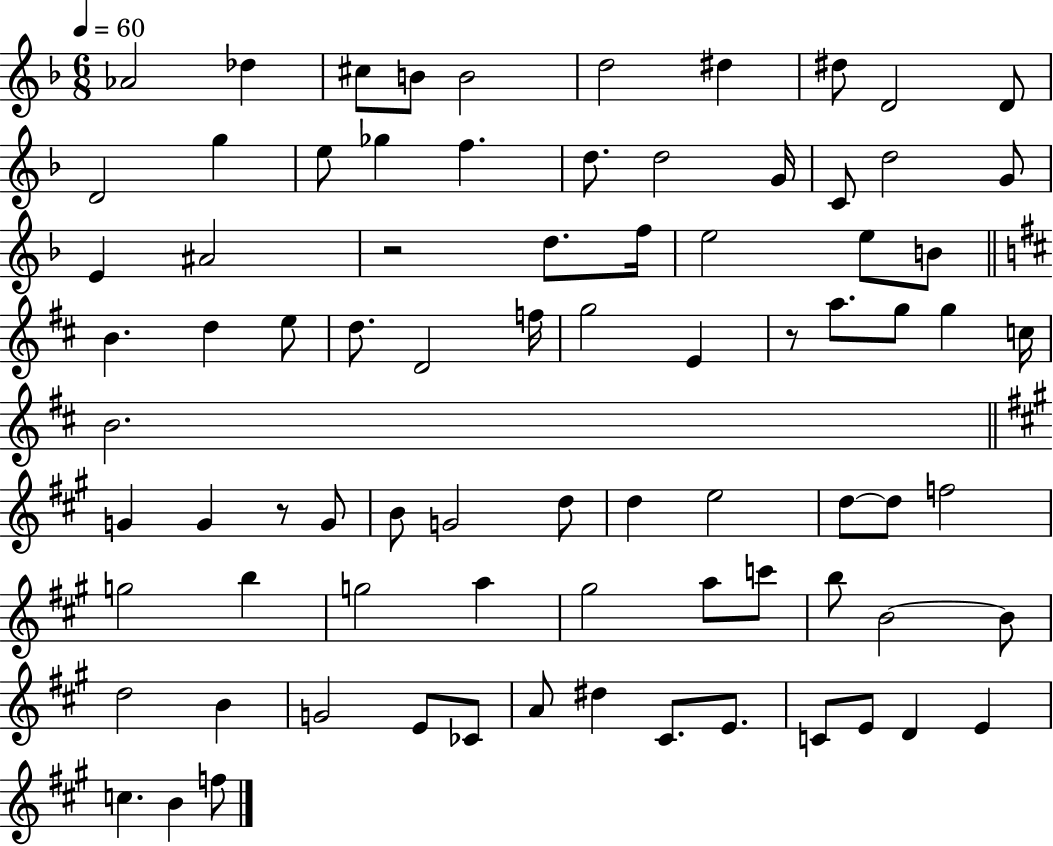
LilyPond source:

{
  \clef treble
  \numericTimeSignature
  \time 6/8
  \key f \major
  \tempo 4 = 60
  aes'2 des''4 | cis''8 b'8 b'2 | d''2 dis''4 | dis''8 d'2 d'8 | \break d'2 g''4 | e''8 ges''4 f''4. | d''8. d''2 g'16 | c'8 d''2 g'8 | \break e'4 ais'2 | r2 d''8. f''16 | e''2 e''8 b'8 | \bar "||" \break \key d \major b'4. d''4 e''8 | d''8. d'2 f''16 | g''2 e'4 | r8 a''8. g''8 g''4 c''16 | \break b'2. | \bar "||" \break \key a \major g'4 g'4 r8 g'8 | b'8 g'2 d''8 | d''4 e''2 | d''8~ d''8 f''2 | \break g''2 b''4 | g''2 a''4 | gis''2 a''8 c'''8 | b''8 b'2~ b'8 | \break d''2 b'4 | g'2 e'8 ces'8 | a'8 dis''4 cis'8. e'8. | c'8 e'8 d'4 e'4 | \break c''4. b'4 f''8 | \bar "|."
}